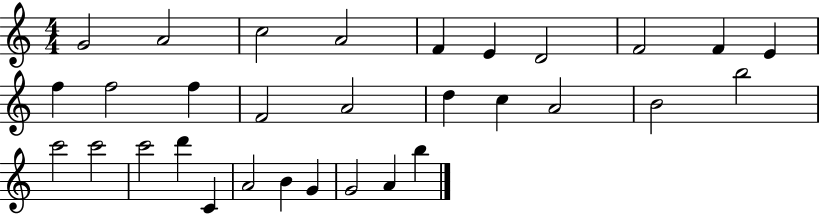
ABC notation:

X:1
T:
M:4/4
L:1/8
K:C
G4 A4 | c4 A4 | F2 E2 D4 | F4 F2 E2 |
f2 f4 f2 | F4 A4 | d2 c2 A4 | B4 b4 |
c'4 c'4 | c'4 d'2 C2 | A4 B2 G2 | G4 A2 b2 |]